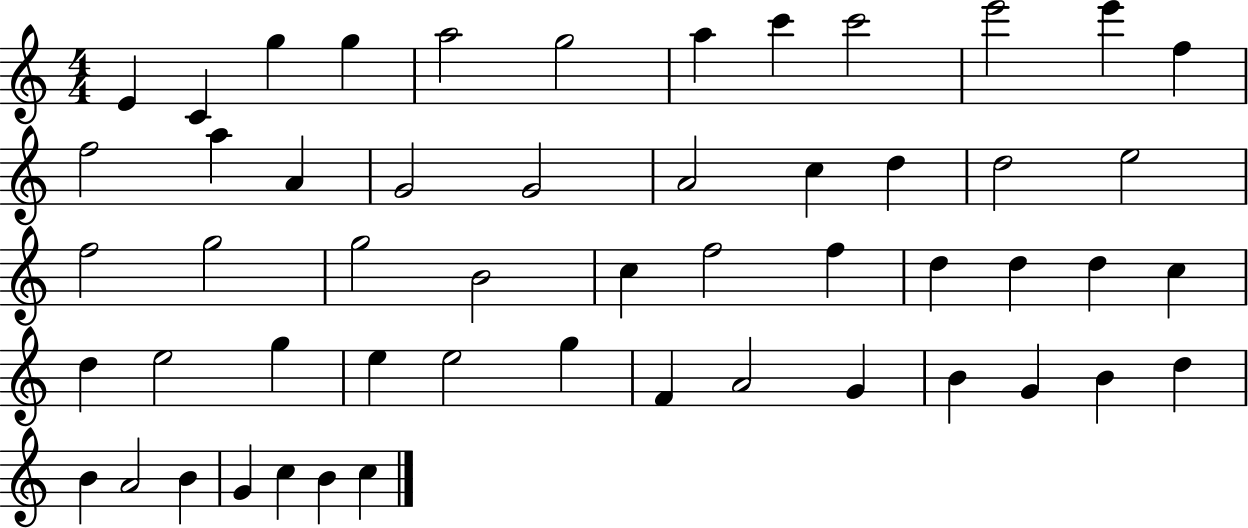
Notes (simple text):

E4/q C4/q G5/q G5/q A5/h G5/h A5/q C6/q C6/h E6/h E6/q F5/q F5/h A5/q A4/q G4/h G4/h A4/h C5/q D5/q D5/h E5/h F5/h G5/h G5/h B4/h C5/q F5/h F5/q D5/q D5/q D5/q C5/q D5/q E5/h G5/q E5/q E5/h G5/q F4/q A4/h G4/q B4/q G4/q B4/q D5/q B4/q A4/h B4/q G4/q C5/q B4/q C5/q